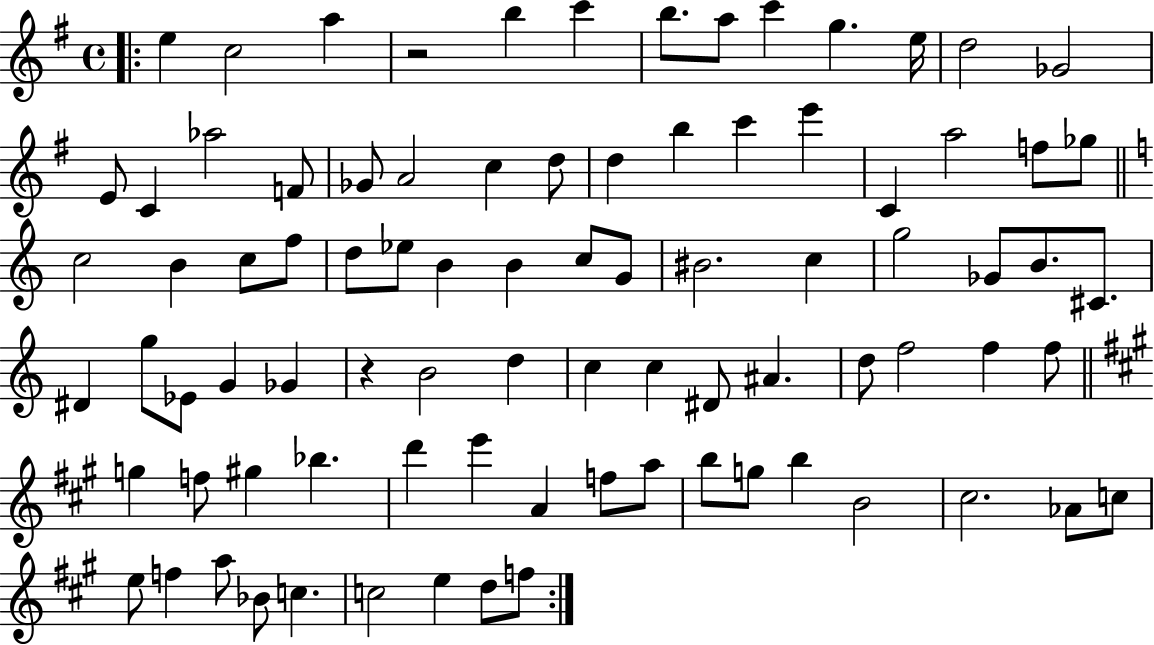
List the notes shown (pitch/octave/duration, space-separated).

E5/q C5/h A5/q R/h B5/q C6/q B5/e. A5/e C6/q G5/q. E5/s D5/h Gb4/h E4/e C4/q Ab5/h F4/e Gb4/e A4/h C5/q D5/e D5/q B5/q C6/q E6/q C4/q A5/h F5/e Gb5/e C5/h B4/q C5/e F5/e D5/e Eb5/e B4/q B4/q C5/e G4/e B#4/h. C5/q G5/h Gb4/e B4/e. C#4/e. D#4/q G5/e Eb4/e G4/q Gb4/q R/q B4/h D5/q C5/q C5/q D#4/e A#4/q. D5/e F5/h F5/q F5/e G5/q F5/e G#5/q Bb5/q. D6/q E6/q A4/q F5/e A5/e B5/e G5/e B5/q B4/h C#5/h. Ab4/e C5/e E5/e F5/q A5/e Bb4/e C5/q. C5/h E5/q D5/e F5/e